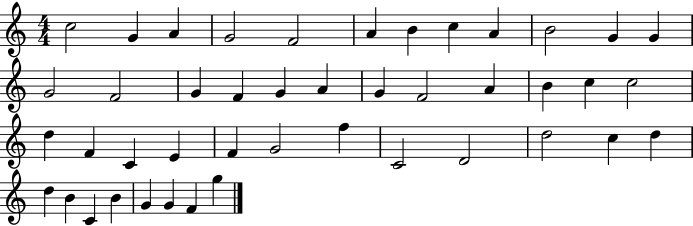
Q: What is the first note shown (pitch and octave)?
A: C5